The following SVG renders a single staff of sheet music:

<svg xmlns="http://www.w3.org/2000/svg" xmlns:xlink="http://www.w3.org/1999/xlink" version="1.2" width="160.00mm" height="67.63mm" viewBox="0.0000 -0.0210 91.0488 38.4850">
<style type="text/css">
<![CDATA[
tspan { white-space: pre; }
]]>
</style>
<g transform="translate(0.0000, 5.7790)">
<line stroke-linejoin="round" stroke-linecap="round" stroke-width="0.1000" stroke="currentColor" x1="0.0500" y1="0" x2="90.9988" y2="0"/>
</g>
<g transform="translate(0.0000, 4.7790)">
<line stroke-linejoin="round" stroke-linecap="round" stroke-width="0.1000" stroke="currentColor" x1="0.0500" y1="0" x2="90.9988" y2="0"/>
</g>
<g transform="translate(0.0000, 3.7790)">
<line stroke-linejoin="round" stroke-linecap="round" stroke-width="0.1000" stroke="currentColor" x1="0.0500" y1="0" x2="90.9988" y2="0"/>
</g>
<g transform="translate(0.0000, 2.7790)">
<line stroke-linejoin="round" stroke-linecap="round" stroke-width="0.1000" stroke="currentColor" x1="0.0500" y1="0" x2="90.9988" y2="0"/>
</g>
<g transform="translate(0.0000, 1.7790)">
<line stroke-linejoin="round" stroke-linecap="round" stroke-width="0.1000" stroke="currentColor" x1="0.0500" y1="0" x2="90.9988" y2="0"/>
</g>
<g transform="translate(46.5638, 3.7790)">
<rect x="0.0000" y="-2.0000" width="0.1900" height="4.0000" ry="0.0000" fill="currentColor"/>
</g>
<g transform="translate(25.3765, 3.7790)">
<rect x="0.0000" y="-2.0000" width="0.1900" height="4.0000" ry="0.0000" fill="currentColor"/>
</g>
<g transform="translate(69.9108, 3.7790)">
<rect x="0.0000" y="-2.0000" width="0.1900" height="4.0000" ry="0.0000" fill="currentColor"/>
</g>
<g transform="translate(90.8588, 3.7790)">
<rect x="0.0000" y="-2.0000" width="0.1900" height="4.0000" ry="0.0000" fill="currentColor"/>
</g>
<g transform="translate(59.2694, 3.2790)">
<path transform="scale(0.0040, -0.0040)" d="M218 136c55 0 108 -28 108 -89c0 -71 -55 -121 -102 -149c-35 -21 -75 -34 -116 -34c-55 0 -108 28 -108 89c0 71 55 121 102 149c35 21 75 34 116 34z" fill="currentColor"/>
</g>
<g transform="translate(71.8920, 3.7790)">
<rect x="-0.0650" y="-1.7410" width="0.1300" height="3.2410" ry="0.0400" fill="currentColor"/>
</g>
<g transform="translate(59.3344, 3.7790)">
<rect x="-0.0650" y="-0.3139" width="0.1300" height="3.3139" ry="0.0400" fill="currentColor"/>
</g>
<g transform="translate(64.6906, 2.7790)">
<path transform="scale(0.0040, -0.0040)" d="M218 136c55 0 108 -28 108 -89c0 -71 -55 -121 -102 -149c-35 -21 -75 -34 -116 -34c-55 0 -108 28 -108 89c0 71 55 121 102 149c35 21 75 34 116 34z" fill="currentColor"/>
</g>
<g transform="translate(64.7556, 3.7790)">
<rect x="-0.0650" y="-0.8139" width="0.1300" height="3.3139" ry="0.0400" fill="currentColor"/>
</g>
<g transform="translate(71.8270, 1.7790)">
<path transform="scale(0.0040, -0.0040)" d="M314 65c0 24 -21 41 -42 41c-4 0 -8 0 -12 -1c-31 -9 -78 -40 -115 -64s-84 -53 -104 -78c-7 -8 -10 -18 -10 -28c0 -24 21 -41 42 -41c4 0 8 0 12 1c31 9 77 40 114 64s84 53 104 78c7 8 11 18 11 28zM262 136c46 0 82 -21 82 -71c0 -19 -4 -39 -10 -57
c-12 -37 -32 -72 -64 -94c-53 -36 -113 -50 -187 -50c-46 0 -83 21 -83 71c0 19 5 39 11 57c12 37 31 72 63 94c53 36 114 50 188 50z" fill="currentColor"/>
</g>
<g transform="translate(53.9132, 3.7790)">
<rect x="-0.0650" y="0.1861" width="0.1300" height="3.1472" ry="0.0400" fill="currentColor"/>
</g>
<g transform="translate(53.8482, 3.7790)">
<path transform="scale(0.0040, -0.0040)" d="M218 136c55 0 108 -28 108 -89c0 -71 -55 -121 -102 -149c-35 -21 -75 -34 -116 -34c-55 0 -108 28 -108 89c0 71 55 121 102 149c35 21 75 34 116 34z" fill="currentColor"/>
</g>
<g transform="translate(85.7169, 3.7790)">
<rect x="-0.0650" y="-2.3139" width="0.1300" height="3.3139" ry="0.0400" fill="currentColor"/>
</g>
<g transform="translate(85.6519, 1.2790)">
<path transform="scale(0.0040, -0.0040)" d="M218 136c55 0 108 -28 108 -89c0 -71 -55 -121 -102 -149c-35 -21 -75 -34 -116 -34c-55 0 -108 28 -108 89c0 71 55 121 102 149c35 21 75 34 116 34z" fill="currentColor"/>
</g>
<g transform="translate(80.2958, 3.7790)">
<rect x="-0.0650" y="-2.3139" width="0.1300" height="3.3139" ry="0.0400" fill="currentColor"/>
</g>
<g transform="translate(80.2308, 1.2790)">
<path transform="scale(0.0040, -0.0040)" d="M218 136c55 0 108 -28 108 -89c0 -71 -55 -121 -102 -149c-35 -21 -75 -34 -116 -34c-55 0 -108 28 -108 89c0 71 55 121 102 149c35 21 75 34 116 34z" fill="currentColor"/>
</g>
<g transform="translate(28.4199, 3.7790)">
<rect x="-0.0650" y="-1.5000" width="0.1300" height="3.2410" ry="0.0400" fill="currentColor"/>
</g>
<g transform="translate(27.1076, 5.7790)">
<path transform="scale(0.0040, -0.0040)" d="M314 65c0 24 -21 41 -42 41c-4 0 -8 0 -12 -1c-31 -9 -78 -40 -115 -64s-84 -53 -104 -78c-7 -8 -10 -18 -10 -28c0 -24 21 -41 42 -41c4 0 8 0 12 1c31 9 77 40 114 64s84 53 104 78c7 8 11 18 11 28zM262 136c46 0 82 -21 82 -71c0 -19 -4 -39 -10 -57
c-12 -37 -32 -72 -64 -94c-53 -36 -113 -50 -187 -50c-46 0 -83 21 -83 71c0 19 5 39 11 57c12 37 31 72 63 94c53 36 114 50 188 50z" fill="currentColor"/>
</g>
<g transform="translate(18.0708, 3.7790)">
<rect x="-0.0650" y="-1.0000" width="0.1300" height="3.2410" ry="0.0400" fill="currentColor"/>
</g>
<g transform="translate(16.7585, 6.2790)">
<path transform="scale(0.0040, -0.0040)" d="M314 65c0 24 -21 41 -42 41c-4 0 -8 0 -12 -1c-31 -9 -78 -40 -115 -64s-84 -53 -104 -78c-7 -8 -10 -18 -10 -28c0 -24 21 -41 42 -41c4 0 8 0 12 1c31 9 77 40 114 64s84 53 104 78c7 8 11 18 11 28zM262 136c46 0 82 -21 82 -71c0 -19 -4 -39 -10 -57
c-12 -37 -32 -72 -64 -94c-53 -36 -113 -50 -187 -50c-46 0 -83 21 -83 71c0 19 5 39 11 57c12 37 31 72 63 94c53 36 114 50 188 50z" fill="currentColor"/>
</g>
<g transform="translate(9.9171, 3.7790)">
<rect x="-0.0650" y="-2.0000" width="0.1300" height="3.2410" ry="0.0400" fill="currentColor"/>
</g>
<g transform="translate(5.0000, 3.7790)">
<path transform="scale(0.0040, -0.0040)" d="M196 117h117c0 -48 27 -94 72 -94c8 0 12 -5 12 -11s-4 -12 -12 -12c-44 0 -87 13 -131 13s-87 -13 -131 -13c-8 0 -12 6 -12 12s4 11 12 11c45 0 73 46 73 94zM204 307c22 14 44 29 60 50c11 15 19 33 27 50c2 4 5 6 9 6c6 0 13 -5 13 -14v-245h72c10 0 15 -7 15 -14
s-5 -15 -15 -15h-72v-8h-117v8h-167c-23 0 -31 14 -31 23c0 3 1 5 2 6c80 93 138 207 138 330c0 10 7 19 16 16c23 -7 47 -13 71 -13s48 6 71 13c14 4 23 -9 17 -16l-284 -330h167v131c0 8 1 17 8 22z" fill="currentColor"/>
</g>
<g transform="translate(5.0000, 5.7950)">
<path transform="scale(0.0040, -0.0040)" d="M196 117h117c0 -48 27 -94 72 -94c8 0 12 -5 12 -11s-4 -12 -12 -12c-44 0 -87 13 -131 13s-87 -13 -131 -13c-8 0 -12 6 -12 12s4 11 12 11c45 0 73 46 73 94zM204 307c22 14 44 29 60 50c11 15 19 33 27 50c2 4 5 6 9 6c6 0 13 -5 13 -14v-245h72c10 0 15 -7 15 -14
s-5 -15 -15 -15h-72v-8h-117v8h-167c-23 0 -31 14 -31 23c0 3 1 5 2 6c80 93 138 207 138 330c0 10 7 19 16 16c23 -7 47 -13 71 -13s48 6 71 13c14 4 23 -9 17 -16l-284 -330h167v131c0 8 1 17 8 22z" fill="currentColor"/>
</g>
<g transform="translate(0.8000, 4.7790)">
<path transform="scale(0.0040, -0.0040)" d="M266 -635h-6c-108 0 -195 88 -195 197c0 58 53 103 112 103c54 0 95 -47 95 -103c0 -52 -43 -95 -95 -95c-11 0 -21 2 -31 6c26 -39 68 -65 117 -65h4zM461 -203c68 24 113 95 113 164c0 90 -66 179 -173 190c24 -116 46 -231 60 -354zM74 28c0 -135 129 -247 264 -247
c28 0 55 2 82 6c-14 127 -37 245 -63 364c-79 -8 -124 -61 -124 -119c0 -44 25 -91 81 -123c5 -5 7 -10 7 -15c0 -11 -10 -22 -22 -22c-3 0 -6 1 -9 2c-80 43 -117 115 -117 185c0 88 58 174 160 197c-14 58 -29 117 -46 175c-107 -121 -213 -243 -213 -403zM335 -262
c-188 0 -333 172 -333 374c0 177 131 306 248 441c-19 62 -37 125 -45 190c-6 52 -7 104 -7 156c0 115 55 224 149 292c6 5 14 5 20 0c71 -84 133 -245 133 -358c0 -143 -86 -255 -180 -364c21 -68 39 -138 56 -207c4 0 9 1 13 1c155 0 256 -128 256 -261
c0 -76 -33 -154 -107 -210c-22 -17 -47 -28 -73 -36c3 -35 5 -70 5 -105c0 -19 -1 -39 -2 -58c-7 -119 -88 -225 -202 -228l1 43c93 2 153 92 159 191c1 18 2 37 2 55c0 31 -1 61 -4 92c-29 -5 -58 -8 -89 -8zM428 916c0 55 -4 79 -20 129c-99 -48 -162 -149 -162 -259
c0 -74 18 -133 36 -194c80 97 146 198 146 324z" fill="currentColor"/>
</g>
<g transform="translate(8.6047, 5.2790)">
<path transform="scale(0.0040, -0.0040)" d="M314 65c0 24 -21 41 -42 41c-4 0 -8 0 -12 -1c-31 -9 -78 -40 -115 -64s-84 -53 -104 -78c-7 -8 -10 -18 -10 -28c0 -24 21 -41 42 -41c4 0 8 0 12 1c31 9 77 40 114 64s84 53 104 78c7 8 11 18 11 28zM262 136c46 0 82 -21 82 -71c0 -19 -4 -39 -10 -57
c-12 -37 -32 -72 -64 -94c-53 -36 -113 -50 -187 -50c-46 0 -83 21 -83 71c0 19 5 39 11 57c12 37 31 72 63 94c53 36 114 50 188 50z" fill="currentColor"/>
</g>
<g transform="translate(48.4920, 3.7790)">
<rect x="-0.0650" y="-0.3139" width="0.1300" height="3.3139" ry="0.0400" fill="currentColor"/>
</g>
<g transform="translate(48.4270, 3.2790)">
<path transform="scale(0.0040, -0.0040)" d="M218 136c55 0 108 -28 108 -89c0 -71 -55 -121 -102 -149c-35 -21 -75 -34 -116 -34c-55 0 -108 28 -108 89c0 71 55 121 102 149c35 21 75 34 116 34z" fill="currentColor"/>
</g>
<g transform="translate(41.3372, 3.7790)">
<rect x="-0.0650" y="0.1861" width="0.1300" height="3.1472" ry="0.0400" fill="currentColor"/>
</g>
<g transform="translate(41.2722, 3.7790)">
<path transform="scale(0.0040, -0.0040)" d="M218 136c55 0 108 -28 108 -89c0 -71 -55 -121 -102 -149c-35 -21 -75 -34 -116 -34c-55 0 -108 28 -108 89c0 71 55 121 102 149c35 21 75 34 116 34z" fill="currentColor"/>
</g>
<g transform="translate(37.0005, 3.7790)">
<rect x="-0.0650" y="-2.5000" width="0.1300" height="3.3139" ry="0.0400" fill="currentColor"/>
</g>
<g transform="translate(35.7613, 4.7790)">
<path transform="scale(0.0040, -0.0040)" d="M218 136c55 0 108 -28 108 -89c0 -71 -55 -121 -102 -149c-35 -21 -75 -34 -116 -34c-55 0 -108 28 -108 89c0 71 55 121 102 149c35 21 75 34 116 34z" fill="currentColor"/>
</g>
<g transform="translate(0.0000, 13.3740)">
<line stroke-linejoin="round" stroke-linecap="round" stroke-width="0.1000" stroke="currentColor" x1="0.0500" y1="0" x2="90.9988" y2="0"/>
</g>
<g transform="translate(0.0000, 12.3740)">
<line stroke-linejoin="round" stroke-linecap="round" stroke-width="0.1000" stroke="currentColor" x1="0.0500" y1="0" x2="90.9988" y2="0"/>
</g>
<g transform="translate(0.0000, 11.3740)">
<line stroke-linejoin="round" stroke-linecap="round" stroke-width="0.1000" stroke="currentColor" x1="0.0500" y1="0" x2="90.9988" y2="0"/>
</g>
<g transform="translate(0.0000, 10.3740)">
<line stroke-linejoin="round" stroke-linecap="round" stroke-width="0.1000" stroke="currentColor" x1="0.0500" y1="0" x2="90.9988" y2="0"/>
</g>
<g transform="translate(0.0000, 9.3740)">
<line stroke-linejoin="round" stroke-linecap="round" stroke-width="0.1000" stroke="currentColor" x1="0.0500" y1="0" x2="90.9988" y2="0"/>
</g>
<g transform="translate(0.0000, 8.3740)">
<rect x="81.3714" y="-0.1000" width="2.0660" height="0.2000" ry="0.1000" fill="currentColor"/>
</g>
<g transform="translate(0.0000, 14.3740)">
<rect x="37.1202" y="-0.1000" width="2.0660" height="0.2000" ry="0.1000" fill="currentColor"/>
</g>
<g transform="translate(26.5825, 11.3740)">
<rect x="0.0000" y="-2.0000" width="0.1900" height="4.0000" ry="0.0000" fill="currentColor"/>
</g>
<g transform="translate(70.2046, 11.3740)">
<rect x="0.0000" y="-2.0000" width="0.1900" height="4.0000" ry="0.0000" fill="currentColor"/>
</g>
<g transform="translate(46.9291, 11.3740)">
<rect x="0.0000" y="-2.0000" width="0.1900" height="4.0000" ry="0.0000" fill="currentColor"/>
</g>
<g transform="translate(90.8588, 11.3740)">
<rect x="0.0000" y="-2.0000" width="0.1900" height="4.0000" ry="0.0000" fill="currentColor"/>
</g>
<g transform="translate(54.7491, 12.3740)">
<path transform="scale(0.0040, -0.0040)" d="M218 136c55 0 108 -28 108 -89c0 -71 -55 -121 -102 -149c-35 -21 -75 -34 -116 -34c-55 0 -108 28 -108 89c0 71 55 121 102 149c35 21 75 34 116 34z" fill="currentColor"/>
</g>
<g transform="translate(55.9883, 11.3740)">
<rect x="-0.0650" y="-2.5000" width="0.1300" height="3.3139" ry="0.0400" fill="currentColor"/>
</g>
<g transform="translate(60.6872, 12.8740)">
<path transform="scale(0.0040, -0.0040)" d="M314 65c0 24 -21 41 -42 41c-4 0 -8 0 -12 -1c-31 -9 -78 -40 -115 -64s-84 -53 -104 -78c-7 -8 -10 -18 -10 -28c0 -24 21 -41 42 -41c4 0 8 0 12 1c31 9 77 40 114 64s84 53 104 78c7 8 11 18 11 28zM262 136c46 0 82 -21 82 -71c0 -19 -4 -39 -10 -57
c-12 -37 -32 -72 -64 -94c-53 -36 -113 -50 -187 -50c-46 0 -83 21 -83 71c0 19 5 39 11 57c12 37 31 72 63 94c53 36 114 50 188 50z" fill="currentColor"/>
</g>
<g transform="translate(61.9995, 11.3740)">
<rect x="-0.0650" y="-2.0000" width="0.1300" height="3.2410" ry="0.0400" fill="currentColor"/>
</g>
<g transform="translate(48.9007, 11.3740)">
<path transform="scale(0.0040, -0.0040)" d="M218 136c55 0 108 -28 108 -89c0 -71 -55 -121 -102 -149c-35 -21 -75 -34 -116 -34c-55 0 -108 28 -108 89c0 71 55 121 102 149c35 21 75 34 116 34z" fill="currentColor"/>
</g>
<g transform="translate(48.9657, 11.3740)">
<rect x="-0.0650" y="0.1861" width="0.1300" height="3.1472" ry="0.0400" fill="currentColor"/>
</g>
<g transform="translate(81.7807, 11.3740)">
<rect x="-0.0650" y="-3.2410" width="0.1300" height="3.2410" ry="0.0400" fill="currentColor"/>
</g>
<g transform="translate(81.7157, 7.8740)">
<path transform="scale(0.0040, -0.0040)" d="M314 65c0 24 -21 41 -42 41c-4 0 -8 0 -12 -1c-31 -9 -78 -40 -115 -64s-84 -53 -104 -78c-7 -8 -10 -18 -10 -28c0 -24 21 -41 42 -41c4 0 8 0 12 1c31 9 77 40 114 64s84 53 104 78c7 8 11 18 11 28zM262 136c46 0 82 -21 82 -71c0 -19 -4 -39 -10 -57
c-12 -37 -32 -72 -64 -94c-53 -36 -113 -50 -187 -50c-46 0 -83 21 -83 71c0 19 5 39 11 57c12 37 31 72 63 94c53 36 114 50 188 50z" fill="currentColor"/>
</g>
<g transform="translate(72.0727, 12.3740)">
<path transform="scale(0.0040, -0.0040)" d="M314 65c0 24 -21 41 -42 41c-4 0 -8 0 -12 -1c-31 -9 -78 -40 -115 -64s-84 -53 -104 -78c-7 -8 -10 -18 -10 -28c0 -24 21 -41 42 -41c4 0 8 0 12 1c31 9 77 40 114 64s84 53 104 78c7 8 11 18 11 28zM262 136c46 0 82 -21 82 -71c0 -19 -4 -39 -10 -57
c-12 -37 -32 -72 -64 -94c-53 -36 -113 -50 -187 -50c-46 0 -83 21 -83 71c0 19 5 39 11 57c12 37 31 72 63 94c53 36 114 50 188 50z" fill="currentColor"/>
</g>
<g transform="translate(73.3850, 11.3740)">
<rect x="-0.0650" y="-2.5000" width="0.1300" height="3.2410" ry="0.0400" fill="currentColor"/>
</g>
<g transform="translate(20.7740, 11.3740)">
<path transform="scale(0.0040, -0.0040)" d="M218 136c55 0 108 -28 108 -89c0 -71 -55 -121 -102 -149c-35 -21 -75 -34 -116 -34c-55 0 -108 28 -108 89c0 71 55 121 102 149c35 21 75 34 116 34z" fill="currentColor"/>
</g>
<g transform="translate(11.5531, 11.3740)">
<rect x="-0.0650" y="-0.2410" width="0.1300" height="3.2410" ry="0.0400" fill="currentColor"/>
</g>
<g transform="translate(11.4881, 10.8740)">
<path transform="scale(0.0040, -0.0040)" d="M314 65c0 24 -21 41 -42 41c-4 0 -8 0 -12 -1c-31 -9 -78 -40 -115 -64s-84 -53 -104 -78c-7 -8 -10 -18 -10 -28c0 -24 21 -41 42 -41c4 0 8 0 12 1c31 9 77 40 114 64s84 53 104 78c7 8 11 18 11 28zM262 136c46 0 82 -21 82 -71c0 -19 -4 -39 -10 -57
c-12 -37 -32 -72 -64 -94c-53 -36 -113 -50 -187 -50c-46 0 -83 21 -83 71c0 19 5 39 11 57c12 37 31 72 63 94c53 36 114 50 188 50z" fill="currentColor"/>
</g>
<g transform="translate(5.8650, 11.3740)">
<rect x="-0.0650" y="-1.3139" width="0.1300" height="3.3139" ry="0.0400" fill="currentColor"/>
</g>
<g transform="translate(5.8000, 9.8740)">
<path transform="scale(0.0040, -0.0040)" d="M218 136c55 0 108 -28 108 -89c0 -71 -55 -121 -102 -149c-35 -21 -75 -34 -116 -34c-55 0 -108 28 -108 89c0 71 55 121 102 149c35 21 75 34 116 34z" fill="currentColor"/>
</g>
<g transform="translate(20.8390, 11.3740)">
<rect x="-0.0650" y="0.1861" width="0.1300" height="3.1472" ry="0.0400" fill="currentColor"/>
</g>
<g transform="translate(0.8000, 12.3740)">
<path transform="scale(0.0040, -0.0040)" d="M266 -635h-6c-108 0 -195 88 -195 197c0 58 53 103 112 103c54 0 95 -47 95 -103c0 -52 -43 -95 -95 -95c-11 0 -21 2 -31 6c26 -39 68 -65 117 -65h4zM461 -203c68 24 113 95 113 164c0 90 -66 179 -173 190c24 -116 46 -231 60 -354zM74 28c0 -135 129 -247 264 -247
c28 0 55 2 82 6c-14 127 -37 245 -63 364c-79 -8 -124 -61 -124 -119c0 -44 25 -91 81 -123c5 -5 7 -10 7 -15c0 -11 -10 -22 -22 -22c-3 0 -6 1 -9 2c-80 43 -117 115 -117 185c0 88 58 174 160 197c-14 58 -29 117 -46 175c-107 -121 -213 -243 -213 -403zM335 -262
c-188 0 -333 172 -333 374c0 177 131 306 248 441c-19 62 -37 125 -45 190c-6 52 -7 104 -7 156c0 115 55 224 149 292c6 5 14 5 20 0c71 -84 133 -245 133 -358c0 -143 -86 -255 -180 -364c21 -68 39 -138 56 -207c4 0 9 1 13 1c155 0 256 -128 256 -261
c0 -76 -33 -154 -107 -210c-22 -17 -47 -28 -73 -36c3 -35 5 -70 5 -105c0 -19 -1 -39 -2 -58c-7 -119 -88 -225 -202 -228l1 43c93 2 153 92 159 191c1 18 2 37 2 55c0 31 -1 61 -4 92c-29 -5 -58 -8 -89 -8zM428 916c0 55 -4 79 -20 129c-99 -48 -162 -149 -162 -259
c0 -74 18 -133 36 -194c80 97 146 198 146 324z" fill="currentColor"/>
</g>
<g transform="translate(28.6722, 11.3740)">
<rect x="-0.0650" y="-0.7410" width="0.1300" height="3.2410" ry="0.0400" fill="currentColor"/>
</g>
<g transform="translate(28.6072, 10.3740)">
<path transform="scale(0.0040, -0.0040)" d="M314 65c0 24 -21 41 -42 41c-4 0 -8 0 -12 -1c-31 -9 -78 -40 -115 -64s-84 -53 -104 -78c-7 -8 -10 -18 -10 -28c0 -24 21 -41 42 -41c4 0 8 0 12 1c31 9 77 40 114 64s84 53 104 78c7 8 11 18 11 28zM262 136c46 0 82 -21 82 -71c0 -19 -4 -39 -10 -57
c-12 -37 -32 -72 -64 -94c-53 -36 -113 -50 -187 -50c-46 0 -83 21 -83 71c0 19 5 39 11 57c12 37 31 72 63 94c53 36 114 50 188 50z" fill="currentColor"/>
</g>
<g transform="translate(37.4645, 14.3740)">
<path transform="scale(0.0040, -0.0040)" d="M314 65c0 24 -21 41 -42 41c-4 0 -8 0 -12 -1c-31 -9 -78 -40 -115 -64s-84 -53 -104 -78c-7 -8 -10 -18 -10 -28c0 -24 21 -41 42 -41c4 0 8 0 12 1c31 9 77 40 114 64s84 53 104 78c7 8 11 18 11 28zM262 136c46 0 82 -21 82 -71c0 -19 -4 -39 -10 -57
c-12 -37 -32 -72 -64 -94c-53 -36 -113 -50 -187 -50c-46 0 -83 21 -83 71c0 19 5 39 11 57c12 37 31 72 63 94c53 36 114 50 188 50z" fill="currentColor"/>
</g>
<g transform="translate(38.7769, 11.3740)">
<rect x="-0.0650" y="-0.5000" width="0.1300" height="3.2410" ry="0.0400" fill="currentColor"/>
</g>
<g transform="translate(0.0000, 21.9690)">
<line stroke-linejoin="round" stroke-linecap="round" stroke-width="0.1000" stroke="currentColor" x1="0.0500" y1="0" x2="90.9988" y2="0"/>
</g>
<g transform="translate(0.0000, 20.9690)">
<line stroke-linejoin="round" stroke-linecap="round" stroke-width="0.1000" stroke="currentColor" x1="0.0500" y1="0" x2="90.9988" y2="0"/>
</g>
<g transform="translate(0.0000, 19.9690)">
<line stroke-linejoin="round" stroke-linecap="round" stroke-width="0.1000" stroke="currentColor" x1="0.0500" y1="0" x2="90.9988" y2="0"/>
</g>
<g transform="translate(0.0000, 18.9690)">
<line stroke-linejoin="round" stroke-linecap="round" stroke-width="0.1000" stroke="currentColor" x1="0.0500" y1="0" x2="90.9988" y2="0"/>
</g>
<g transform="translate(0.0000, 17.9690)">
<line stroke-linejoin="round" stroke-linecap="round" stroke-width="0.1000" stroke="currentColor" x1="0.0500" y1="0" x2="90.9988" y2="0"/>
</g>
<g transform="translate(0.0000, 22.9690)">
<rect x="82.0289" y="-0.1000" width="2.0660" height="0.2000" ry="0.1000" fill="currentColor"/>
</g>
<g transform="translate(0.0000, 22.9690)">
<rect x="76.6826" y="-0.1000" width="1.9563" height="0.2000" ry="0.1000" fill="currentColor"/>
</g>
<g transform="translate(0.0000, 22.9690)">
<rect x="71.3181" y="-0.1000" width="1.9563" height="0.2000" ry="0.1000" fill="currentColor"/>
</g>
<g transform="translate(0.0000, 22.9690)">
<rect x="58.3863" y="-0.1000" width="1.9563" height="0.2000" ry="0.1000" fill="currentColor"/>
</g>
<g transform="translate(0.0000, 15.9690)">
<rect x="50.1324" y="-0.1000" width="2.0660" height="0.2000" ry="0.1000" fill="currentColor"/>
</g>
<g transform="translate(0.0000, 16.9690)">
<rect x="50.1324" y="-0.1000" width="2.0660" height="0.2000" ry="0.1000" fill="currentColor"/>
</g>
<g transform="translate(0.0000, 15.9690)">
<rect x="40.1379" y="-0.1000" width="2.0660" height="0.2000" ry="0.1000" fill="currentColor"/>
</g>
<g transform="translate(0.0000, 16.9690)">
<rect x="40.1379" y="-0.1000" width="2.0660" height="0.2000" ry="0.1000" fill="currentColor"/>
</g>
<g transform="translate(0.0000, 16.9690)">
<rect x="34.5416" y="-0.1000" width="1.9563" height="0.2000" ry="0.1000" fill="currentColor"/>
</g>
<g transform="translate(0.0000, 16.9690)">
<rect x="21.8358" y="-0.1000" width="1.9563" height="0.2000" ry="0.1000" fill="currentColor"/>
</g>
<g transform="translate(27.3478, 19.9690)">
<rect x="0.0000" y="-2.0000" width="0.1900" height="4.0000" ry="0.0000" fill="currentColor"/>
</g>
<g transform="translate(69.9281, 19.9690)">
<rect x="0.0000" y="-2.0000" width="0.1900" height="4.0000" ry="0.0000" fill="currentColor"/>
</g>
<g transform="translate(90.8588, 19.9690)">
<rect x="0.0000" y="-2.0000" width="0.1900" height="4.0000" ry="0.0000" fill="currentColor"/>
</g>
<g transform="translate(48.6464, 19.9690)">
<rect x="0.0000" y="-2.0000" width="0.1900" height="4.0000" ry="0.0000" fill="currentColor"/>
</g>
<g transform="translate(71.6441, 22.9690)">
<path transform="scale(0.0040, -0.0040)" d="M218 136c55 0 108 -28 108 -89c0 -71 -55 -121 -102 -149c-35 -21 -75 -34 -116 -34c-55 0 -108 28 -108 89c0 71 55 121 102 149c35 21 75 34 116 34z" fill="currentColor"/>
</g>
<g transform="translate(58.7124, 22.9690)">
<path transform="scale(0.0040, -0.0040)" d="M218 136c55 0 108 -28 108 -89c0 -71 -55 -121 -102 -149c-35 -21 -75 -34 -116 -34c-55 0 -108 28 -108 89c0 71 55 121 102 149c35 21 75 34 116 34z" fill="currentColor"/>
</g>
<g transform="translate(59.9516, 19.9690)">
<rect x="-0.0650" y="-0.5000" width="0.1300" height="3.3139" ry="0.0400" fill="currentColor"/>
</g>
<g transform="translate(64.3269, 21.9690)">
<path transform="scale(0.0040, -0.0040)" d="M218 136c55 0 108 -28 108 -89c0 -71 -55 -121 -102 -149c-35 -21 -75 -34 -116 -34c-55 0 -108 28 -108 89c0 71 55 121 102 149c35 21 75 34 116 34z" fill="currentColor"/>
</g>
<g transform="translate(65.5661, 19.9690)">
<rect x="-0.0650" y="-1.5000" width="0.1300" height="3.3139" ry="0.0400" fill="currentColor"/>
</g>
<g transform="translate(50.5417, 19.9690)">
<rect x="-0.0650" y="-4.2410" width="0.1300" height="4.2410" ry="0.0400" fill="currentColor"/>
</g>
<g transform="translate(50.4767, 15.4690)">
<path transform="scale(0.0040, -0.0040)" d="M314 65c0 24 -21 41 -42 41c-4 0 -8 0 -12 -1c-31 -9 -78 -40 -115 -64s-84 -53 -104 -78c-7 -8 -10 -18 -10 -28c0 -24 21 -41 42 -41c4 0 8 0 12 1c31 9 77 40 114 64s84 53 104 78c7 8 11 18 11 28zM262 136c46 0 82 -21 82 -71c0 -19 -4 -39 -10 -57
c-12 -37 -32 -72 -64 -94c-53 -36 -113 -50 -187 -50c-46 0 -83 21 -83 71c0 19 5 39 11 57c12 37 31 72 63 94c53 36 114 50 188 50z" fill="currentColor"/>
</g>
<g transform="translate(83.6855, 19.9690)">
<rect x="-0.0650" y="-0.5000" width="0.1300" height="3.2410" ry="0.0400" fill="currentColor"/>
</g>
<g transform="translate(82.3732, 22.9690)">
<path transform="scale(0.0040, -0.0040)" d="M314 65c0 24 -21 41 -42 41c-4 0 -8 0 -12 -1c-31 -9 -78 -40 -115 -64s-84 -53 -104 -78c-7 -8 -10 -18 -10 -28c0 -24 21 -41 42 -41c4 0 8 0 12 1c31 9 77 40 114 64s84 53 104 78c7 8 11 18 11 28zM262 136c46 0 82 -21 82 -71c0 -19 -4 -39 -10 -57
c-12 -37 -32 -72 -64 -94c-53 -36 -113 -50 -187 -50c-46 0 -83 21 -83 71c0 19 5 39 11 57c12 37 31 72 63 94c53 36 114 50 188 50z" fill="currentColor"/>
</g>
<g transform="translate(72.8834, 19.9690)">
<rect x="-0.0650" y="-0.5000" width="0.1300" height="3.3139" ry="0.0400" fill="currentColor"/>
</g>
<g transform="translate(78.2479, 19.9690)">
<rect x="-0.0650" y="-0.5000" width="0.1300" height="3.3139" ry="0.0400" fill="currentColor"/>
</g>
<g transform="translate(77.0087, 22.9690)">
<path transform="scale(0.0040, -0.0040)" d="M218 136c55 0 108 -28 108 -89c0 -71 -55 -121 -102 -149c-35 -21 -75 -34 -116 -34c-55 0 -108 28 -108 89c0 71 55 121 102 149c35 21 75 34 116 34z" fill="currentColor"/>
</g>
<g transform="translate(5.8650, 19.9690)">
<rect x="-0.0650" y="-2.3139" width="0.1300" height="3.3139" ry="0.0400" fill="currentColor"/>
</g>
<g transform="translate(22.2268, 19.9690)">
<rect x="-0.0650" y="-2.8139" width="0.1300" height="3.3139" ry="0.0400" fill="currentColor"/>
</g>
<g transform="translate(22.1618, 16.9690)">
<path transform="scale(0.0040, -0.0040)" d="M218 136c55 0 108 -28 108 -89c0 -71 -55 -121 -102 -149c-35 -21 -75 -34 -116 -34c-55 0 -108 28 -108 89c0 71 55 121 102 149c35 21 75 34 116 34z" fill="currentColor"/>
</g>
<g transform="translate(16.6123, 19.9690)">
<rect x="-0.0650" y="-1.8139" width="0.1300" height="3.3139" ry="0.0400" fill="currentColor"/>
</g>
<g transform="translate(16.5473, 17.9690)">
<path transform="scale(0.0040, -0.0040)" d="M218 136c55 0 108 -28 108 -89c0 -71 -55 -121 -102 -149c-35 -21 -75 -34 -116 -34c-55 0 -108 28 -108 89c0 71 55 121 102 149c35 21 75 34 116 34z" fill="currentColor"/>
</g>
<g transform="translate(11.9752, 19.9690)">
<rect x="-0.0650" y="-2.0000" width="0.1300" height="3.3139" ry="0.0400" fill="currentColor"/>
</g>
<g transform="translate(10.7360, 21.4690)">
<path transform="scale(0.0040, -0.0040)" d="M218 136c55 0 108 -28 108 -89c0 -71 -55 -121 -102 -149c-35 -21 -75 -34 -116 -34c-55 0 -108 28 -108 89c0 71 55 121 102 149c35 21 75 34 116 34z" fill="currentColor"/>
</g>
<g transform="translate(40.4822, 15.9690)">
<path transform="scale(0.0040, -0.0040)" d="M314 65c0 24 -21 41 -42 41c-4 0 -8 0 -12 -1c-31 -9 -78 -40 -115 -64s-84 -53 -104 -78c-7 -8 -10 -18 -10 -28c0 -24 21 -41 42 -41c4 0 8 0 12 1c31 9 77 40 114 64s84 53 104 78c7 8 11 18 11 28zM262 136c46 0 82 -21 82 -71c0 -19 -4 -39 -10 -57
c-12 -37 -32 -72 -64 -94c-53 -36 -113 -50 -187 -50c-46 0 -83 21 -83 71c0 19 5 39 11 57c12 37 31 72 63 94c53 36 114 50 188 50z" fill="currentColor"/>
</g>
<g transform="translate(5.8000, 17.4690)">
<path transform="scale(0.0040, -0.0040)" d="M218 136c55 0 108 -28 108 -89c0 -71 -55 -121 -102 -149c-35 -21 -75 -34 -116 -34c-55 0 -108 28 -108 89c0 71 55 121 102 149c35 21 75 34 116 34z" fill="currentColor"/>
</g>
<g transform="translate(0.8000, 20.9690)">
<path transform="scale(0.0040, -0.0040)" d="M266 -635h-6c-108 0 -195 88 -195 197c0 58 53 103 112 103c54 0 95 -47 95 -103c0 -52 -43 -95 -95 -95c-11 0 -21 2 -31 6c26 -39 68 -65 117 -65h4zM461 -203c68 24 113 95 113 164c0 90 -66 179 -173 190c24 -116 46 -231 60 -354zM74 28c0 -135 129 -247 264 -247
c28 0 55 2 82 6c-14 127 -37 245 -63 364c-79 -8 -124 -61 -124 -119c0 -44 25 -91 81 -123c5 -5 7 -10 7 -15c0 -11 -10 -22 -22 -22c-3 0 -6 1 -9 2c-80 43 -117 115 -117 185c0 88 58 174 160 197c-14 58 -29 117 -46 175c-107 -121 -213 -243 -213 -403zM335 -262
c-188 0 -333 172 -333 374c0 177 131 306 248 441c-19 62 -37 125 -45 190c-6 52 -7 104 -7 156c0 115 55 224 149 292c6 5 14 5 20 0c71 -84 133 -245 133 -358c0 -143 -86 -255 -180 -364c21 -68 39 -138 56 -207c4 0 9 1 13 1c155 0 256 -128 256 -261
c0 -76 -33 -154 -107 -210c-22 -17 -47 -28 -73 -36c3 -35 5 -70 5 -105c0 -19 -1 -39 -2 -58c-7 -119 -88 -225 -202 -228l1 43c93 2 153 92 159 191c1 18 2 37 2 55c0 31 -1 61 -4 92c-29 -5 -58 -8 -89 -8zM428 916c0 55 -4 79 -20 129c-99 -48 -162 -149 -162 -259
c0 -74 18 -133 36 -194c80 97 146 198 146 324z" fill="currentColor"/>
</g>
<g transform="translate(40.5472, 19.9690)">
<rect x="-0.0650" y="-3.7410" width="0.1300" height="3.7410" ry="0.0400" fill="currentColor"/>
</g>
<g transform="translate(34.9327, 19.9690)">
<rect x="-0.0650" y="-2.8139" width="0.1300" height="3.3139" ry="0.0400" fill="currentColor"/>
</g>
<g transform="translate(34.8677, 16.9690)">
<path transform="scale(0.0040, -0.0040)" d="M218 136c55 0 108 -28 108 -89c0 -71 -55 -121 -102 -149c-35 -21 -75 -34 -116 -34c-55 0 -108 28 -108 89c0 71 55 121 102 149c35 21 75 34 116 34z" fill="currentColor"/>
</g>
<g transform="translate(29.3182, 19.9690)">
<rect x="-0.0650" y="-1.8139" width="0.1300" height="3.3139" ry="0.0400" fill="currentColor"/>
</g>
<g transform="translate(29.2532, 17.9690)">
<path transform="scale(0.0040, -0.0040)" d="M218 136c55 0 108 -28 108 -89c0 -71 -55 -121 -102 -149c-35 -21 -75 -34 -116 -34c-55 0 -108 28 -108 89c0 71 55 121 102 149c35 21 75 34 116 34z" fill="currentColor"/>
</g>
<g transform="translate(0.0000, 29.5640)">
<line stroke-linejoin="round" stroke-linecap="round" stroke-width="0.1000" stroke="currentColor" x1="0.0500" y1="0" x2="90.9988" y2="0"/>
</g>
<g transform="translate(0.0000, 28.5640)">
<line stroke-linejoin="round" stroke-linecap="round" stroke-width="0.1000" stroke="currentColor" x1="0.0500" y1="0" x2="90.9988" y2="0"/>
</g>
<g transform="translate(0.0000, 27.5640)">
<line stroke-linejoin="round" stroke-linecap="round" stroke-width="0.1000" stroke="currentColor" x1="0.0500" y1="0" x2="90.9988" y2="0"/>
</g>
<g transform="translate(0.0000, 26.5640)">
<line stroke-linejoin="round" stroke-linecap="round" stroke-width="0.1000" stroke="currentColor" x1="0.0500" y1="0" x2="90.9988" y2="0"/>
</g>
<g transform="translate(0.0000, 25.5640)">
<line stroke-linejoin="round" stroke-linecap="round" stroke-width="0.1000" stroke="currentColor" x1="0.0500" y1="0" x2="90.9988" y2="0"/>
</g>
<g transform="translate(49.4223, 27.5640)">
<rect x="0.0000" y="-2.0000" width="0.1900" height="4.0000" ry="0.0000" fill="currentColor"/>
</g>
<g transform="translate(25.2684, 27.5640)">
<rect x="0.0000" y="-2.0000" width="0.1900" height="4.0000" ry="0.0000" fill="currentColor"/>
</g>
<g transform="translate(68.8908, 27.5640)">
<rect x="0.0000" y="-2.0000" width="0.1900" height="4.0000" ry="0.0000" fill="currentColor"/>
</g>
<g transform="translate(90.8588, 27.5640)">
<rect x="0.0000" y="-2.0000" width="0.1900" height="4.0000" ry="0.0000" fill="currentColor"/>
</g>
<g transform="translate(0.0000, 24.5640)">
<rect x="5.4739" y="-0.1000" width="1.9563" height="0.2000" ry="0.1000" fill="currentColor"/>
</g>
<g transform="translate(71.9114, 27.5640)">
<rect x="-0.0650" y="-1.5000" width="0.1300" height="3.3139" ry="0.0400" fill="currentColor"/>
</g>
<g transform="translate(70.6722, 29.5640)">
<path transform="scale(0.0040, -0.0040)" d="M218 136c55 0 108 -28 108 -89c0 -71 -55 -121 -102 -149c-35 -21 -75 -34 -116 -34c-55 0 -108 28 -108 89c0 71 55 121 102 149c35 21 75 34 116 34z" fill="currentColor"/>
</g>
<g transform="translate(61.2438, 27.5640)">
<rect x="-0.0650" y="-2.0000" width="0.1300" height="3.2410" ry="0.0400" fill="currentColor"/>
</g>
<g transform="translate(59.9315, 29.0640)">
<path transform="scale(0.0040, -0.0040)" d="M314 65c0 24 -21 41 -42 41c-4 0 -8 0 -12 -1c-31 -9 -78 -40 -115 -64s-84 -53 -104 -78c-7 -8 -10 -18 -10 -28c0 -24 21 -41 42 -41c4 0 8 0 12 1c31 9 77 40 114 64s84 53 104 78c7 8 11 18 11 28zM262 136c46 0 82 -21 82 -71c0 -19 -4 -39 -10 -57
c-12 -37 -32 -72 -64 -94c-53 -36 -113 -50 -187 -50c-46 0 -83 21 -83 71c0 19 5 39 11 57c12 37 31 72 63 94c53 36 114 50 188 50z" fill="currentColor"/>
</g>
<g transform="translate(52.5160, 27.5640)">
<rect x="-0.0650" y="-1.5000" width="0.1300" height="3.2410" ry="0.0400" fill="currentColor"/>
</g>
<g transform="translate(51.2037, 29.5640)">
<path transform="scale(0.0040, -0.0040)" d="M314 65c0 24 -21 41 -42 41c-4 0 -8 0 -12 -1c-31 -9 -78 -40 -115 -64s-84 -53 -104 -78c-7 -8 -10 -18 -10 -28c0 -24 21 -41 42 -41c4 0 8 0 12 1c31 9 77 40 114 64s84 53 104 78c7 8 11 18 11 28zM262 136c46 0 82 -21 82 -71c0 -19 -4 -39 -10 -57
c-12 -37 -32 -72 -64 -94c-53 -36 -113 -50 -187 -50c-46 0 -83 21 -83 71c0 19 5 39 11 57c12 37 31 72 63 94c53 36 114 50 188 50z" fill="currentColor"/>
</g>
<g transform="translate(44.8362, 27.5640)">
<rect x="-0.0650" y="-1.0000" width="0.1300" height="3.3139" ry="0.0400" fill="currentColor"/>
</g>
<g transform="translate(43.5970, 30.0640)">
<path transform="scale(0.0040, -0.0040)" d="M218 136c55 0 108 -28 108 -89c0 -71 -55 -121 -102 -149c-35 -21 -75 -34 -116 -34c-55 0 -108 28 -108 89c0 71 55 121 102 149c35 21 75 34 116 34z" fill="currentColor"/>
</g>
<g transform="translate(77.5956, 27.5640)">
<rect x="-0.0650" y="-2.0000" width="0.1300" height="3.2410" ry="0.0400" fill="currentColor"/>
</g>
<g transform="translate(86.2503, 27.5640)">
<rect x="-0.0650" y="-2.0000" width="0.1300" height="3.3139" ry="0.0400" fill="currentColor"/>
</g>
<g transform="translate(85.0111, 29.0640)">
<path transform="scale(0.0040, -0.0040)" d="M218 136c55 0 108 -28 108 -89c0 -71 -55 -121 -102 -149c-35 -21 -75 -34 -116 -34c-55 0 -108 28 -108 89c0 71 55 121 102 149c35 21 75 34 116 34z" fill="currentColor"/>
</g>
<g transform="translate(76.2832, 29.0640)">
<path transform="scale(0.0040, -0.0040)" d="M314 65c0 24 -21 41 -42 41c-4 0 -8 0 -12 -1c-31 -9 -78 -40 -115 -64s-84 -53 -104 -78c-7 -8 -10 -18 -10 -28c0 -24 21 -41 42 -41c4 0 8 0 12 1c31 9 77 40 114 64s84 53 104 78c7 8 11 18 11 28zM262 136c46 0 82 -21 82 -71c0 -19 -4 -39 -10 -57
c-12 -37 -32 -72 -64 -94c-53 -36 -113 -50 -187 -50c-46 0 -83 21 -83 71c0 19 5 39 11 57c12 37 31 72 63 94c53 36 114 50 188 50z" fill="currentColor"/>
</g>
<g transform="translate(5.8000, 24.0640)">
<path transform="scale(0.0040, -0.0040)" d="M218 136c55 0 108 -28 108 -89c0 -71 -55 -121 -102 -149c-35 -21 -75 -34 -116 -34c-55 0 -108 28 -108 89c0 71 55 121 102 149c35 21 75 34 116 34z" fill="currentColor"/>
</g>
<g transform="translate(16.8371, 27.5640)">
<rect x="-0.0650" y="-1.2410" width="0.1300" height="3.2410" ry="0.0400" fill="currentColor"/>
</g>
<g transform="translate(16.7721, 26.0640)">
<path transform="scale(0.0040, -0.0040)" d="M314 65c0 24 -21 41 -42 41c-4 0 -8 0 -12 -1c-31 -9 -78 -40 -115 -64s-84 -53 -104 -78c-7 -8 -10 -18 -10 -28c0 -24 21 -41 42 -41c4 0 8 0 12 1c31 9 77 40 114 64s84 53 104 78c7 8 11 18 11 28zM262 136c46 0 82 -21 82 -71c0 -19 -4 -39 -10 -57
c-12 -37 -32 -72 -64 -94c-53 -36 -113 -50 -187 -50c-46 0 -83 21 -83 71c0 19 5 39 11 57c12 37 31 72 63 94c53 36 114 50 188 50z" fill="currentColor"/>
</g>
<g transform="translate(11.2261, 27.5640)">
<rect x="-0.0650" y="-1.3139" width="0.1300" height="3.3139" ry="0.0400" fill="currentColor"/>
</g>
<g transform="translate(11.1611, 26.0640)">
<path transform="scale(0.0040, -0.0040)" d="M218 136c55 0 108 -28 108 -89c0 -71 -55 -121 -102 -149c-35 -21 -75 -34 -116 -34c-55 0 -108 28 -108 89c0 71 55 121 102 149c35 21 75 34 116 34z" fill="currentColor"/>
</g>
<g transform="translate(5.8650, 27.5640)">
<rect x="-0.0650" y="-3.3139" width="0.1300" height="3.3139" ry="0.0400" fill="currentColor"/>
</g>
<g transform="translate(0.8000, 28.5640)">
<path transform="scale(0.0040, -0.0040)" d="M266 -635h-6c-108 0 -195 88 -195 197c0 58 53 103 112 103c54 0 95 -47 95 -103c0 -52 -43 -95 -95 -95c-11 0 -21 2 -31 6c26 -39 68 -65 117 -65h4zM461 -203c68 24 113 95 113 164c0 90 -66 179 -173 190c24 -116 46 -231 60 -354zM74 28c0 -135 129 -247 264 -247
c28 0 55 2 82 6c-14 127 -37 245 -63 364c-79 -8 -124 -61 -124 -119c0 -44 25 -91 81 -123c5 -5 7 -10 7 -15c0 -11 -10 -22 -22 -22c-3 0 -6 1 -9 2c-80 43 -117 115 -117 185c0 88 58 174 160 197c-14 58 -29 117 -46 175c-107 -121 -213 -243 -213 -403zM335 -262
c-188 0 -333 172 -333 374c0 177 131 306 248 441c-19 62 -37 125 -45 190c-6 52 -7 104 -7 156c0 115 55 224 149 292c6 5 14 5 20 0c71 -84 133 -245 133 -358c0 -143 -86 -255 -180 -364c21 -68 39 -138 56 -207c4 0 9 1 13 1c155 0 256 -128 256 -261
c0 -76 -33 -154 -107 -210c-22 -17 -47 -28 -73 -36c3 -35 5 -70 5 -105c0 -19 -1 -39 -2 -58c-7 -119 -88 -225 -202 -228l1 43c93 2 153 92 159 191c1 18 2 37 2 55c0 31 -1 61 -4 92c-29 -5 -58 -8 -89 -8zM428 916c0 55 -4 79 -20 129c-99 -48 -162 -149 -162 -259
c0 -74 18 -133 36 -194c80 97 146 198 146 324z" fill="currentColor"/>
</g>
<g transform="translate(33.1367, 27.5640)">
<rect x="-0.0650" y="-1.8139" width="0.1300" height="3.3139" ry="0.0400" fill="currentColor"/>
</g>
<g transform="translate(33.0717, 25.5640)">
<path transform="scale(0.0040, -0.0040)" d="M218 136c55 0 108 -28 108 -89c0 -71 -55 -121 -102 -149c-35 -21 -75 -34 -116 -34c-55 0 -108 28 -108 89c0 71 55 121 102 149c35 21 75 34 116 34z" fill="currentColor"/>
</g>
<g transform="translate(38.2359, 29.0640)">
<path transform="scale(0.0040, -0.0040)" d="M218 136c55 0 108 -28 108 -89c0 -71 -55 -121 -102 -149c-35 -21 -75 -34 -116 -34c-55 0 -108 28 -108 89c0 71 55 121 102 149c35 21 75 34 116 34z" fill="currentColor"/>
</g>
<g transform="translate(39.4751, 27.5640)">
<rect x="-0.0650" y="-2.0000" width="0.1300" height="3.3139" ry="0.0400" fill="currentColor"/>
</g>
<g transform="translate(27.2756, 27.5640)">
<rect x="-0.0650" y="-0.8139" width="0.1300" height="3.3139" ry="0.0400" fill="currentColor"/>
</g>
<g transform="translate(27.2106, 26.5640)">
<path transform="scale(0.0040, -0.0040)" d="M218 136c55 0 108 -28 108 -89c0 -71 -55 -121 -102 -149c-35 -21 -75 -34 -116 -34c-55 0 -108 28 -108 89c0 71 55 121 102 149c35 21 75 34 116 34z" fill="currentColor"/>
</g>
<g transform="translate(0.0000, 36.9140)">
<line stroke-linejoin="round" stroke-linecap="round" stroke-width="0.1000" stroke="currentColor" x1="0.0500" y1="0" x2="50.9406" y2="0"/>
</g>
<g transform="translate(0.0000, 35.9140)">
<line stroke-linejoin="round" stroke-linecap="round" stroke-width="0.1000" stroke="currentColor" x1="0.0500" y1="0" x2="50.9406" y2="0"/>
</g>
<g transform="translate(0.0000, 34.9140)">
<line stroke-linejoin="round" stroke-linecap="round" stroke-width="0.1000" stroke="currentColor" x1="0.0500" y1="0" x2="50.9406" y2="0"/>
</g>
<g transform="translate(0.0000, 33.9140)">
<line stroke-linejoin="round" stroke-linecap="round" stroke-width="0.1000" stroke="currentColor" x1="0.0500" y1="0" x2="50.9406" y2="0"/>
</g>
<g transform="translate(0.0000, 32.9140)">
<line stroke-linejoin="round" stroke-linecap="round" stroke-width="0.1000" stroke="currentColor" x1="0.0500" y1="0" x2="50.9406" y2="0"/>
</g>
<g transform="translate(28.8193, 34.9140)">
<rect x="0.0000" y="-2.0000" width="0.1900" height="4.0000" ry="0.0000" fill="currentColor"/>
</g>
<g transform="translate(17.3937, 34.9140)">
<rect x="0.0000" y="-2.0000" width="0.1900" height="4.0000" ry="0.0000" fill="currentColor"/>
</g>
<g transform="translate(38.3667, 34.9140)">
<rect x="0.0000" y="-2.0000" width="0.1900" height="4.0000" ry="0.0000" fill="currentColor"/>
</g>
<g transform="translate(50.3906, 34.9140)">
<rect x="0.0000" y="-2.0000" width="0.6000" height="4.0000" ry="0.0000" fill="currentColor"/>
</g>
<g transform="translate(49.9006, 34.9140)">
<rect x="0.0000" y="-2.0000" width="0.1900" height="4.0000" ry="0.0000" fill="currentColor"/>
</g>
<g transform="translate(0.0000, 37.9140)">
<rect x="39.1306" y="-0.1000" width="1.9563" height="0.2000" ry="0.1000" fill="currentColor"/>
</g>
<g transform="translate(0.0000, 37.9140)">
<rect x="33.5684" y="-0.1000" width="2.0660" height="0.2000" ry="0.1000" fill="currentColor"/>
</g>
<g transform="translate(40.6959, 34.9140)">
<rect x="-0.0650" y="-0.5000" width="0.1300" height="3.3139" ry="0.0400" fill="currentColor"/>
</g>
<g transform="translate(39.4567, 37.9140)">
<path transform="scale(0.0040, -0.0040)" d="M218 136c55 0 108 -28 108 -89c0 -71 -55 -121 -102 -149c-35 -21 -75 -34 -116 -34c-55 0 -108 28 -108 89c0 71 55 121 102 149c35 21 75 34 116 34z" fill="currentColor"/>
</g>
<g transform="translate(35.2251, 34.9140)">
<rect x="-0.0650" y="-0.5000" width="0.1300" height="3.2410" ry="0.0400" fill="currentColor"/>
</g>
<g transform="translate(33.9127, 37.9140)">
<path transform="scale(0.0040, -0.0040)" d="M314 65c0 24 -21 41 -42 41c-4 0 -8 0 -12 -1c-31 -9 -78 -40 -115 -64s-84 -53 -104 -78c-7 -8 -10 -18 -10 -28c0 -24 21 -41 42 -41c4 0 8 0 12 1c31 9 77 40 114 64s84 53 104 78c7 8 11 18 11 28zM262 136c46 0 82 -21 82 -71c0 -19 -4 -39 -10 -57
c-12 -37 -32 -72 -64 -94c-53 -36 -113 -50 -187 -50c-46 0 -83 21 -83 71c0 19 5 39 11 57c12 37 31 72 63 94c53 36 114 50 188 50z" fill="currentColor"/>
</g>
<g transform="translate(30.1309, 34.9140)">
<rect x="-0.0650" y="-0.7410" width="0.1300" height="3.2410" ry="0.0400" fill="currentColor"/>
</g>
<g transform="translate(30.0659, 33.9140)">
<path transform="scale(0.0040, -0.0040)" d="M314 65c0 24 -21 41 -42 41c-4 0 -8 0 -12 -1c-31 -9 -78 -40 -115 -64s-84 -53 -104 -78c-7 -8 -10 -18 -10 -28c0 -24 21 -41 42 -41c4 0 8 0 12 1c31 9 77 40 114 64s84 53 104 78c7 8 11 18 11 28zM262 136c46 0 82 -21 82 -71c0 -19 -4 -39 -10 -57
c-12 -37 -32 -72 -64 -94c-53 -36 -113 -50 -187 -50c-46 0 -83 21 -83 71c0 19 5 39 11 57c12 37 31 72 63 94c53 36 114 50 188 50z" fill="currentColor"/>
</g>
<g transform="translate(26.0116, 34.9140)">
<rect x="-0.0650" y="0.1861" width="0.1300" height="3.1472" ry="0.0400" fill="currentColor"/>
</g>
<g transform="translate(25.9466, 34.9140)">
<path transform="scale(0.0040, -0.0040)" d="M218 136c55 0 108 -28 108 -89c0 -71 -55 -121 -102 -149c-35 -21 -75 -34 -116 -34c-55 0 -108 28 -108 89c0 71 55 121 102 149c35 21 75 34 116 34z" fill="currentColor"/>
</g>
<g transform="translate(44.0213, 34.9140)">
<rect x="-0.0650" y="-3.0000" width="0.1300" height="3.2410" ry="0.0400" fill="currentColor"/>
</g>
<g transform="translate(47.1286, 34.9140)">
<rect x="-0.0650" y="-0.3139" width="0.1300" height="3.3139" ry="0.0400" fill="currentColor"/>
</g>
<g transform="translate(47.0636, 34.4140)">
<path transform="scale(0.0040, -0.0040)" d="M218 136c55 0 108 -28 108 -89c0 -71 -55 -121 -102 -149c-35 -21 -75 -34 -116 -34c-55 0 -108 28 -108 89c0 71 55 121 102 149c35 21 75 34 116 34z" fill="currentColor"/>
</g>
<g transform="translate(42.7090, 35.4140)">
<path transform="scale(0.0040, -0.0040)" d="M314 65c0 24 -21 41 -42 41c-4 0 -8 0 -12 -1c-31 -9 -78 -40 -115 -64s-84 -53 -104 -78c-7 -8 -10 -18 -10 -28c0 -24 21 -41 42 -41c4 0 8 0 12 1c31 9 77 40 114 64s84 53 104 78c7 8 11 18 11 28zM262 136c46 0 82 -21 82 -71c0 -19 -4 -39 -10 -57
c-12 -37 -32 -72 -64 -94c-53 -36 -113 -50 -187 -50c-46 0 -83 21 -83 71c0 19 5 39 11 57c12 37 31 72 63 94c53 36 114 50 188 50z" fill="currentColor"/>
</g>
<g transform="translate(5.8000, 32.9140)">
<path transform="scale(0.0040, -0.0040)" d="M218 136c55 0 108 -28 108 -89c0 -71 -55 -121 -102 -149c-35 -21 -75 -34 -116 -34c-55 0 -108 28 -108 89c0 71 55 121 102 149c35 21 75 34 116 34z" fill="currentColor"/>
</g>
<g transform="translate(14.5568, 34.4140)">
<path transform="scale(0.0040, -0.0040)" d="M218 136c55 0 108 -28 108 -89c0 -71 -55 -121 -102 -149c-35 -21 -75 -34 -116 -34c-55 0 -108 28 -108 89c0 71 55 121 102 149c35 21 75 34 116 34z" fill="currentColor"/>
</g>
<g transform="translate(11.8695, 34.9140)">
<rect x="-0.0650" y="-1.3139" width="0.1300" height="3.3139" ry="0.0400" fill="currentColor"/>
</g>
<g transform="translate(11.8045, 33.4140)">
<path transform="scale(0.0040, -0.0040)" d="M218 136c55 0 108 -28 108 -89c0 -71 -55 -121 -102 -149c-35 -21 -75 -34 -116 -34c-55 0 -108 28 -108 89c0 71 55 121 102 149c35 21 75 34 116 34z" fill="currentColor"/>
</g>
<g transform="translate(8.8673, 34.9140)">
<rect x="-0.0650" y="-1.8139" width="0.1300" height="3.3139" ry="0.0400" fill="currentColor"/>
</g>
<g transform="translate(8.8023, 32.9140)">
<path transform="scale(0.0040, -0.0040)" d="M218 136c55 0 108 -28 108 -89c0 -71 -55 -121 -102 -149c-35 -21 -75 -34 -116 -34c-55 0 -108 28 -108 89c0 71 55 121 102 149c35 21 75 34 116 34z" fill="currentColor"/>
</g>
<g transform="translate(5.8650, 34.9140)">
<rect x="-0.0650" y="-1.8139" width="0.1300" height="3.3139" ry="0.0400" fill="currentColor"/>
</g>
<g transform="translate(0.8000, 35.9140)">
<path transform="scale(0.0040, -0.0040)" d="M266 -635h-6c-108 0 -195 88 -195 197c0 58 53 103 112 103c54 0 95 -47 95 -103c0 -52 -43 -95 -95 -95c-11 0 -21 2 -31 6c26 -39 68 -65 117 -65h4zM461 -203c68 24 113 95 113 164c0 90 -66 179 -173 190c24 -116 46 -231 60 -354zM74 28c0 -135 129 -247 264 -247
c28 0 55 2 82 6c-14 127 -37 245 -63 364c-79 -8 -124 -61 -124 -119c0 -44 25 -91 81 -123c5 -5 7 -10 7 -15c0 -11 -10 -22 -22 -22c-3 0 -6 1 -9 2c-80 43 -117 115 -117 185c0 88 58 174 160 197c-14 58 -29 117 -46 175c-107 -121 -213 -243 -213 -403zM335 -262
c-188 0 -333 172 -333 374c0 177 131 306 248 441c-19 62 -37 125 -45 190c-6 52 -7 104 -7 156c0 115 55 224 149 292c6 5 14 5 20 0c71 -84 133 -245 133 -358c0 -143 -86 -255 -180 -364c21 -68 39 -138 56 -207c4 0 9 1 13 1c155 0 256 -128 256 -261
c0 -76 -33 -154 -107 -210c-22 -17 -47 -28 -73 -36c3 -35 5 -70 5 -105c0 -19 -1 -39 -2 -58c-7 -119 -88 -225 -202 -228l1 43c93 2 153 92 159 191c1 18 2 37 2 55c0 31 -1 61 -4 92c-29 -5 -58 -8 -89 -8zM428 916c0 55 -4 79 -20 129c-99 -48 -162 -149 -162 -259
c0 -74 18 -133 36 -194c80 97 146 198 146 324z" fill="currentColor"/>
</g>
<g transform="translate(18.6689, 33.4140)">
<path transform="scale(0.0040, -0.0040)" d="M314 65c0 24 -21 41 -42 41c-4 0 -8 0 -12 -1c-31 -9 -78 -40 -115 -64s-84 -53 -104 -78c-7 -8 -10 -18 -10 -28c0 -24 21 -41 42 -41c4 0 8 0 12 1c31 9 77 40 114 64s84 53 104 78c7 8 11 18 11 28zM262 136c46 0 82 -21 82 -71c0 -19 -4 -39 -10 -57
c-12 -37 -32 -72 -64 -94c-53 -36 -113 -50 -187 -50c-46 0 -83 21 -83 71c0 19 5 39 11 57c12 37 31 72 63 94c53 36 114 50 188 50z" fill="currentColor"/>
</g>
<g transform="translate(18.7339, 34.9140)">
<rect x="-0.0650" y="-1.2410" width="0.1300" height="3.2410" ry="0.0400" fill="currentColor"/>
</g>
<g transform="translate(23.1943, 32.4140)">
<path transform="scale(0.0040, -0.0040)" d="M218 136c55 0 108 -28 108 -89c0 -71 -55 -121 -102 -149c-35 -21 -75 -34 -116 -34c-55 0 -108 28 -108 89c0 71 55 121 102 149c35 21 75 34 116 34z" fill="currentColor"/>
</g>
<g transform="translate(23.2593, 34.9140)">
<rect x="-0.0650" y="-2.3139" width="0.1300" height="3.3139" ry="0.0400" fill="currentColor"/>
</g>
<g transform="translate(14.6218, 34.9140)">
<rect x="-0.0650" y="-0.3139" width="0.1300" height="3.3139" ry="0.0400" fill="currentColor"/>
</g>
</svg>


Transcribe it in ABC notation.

X:1
T:
M:4/4
L:1/8
K:C
F4 D4 | E4 G2 B2 | c2 B2 c2 d2 | f4 g2 g2 |
e2 c4 B2 | d4 C4 | B2 G2 F4 | G4 b4 |
g2 F2 f2 a2 | f2 a2 c'4 | d'4 C2 E2 | C2 C2 C4 |
b2 e2 e4 | d2 f2 F2 D2 | E4 F4 | E2 F4 F2 |
f2 f2 e2 c2 | e4 g2 B2 | d4 C4 | C2 A4 c2 |]